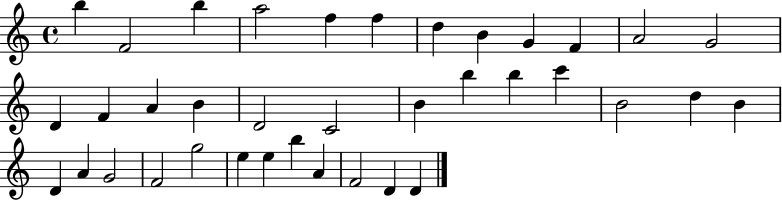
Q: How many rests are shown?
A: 0